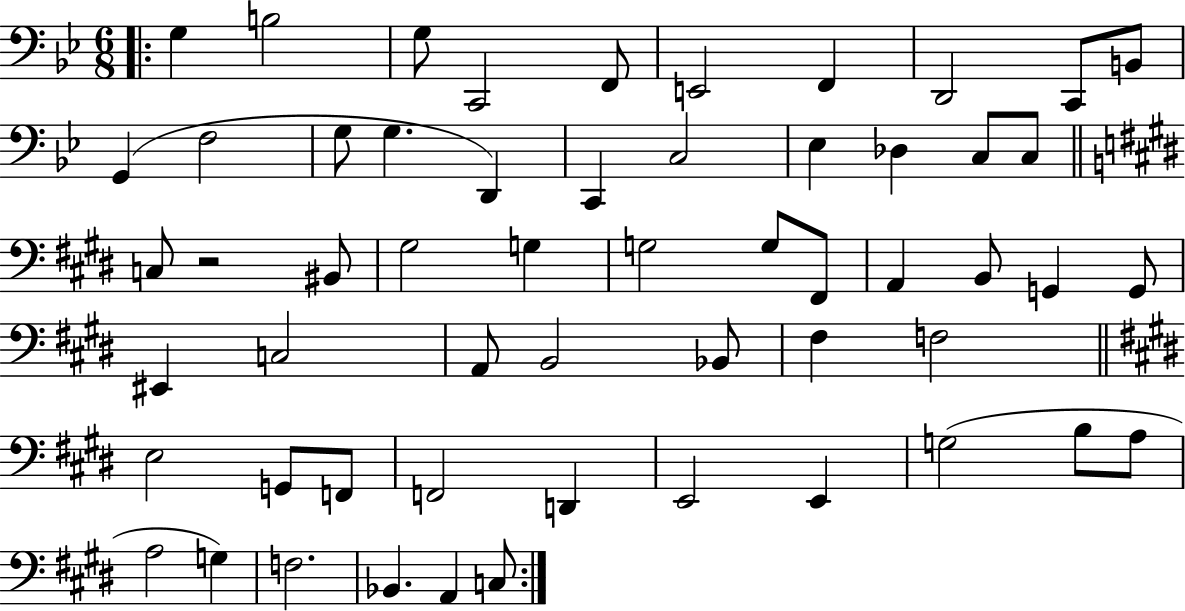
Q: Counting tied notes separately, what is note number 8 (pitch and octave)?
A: D2